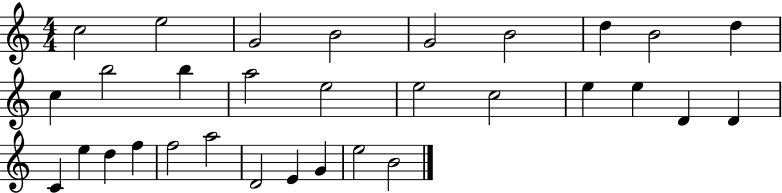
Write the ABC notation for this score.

X:1
T:
M:4/4
L:1/8
K:C
c4 e4 | G4 B4 | G4 B4 | d2 B4 d2 |
c2 b4 b2 | a4 e4 | e4 c4 | e2 e2 D2 D2 |
C2 e2 d2 f2 | f4 a4 | D4 E2 G2 | e4 B4 |]